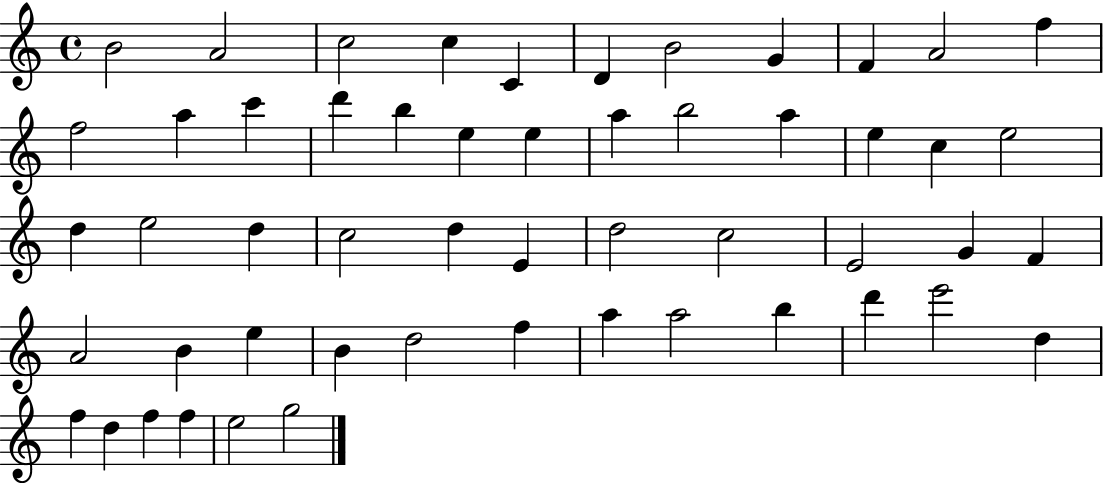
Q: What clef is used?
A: treble